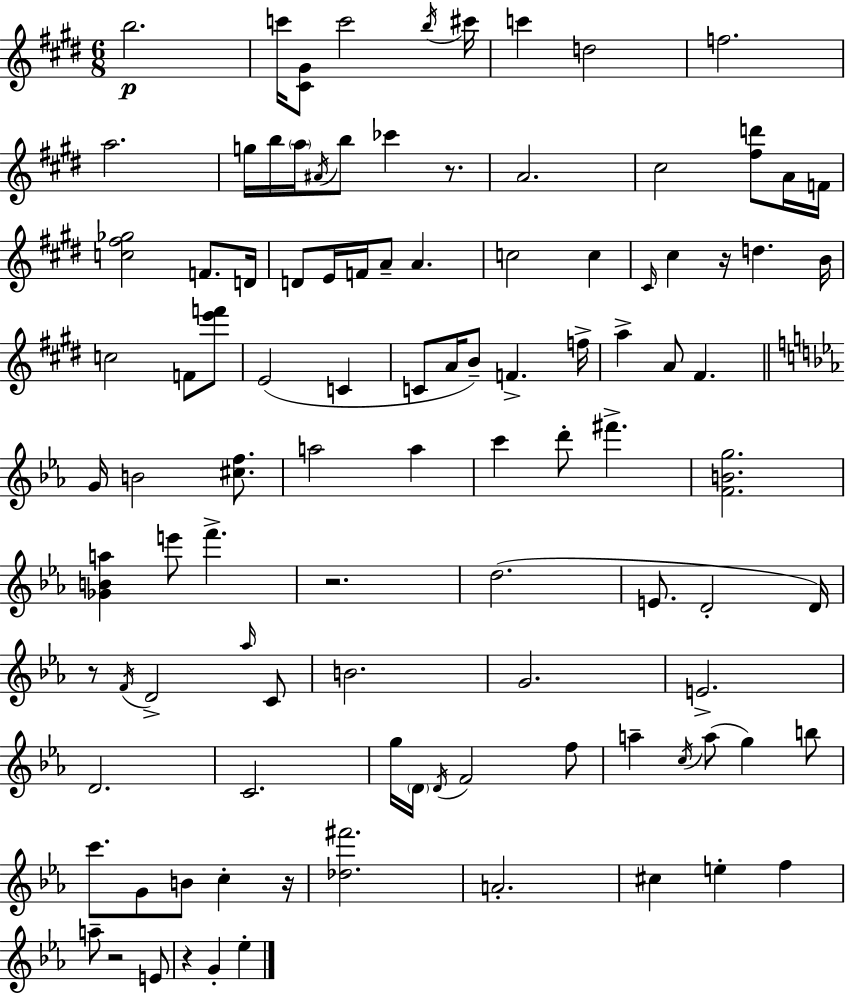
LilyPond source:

{
  \clef treble
  \numericTimeSignature
  \time 6/8
  \key e \major
  b''2.\p | c'''16 <cis' gis'>8 c'''2 \acciaccatura { b''16 } cis'''16 | c'''4 d''2 | f''2. | \break a''2. | g''16 b''16 \parenthesize a''16 \acciaccatura { ais'16 } b''8 ces'''4 r8. | a'2. | cis''2 <fis'' d'''>8 a'16 f'16 | \break <c'' fis'' ges''>2 f'8. d'16 | d'8 e'16 f'16 a'8-- a'4. | c''2 c''4 | \grace { cis'16 } cis''4 r16 d''4. b'16 | \break c''2 f'8 <e''' f'''>8 | e'2( c'4 | c'8 a'16 b'8--) f'4.-> f''16-> | a''4-> a'8 fis'4. | \break \bar "||" \break \key ees \major g'16 b'2 <cis'' f''>8. | a''2 a''4 | c'''4 d'''8-. fis'''4.-> | <f' b' g''>2. | \break <ges' b' a''>4 e'''8 f'''4.-> | r2. | d''2.( | e'8. d'2-. d'16) | \break r8 \acciaccatura { f'16 } d'2-> \grace { aes''16 } c'8 | b'2. | g'2. | e'2.-> | \break d'2. | c'2. | g''16 \parenthesize d'16 \acciaccatura { d'16 } f'2 f''8 | a''4-- \acciaccatura { c''16 }( a''8 g''4) b''8 | \break c'''8. g'8 b'8 c''4-. r16 | <des'' fis'''>2. | a'2.-. | cis''4 e''4-. f''4 | \break a''8-- r2 e'8 | r4 g'4-. ees''4-. | \bar "|."
}